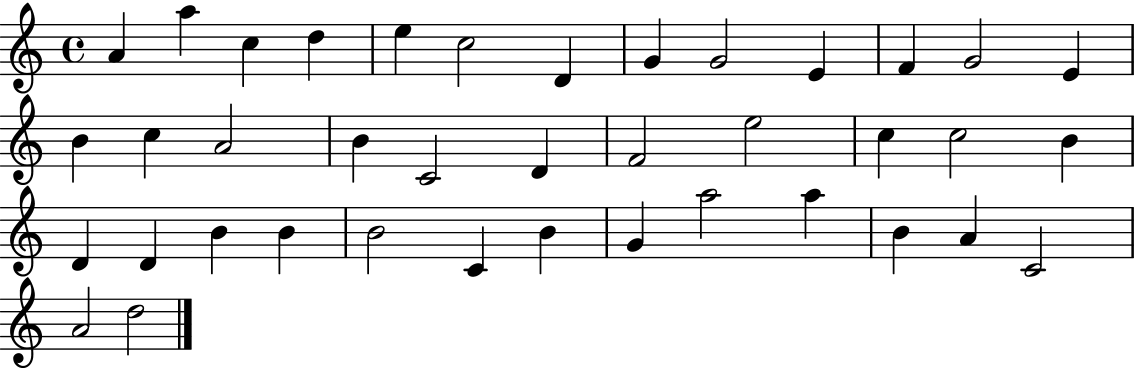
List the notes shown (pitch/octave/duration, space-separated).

A4/q A5/q C5/q D5/q E5/q C5/h D4/q G4/q G4/h E4/q F4/q G4/h E4/q B4/q C5/q A4/h B4/q C4/h D4/q F4/h E5/h C5/q C5/h B4/q D4/q D4/q B4/q B4/q B4/h C4/q B4/q G4/q A5/h A5/q B4/q A4/q C4/h A4/h D5/h